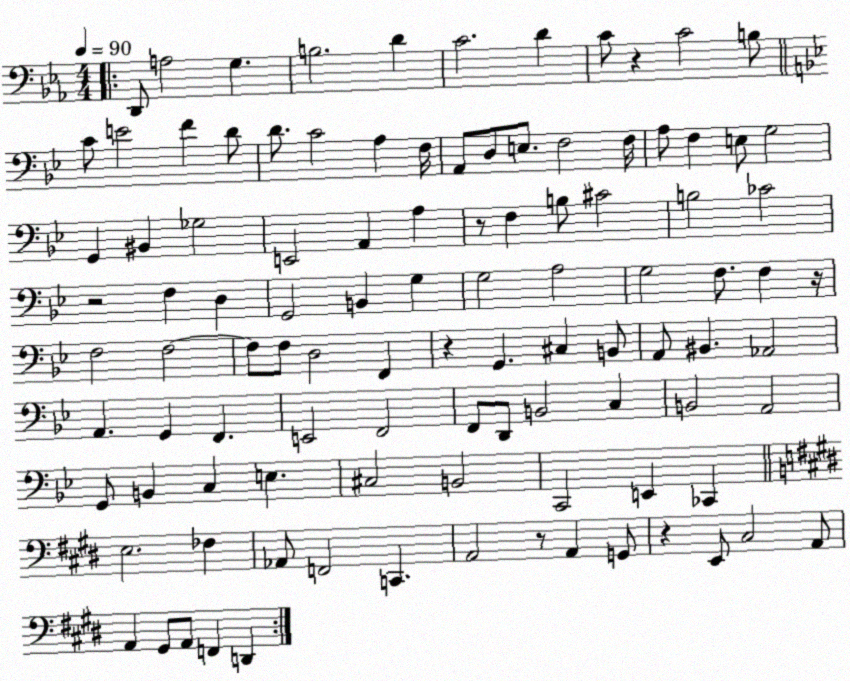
X:1
T:
M:4/4
L:1/8
Q:1/4=90
K:Eb clef=bass
|: D,, =A,4 G,3 | =B,6 D2 | C6 D2 | C z2 C4 =B, ||
K:Bb clef=bass
C =E4 F2 D | D3/2 C4 A,2 F,/2 | A,, D, =E,3/2 F,4 F,/2 | A, F,2 =E, G,4 |
G,,2 ^B,,2 _G,4 | =E,,4 A,,2 A,2 | z F,2 =B, ^C4 | =B,4 _C4 |
z4 F,2 D,2 | G,,4 =B,,2 G,2 | G,4 A,4 | G,4 F,3/2 F,2 z/2 |
F,4 F,4- | F, F, D,4 F,,2 | z2 G,,3 ^C,2 =B,, | A,, ^B,,3 _A,,4 |
A,,3 G,,2 F,,3 | =E,,4 F,,4 | F,, D,, =B,,4 C,2 | =B,,4 A,,4 |
G,, =B,,2 C,2 =E,3 | ^C,4 =B,,4 | C,,4 =E,,2 _C,,2 ||
K:E clef=bass
E,6 _F,2 | _A,, =F,,4 =C,,3 | A,,4 z A,,2 =G,, | z2 E,, C,4 A,, |
A,,2 G,, A,, =F,,2 =D,,2 :|